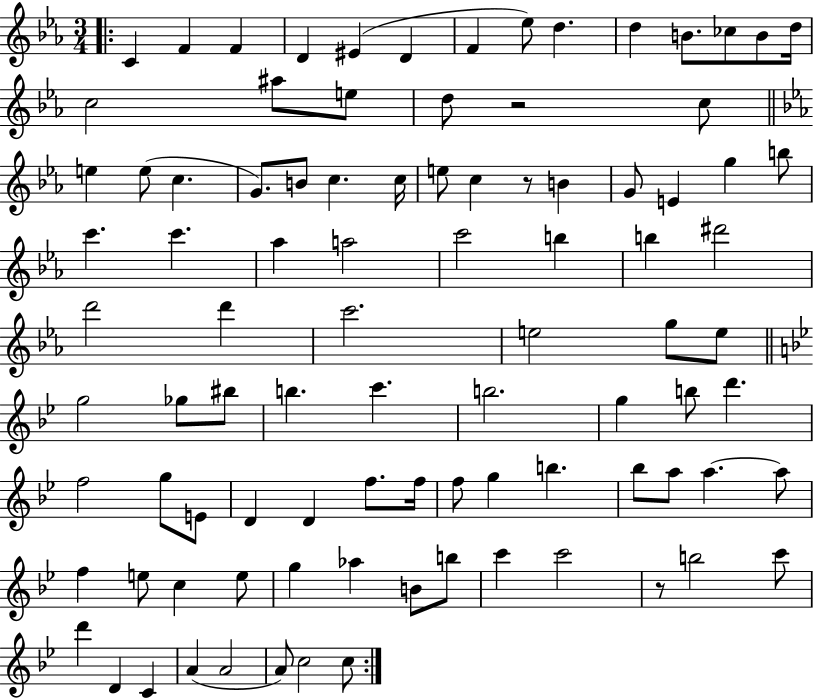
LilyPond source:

{
  \clef treble
  \numericTimeSignature
  \time 3/4
  \key ees \major
  \repeat volta 2 { \bar ".|:" c'4 f'4 f'4 | d'4 eis'4( d'4 | f'4 ees''8) d''4. | d''4 b'8. ces''8 b'8 d''16 | \break c''2 ais''8 e''8 | d''8 r2 c''8 | \bar "||" \break \key c \minor e''4 e''8( c''4. | g'8.) b'8 c''4. c''16 | e''8 c''4 r8 b'4 | g'8 e'4 g''4 b''8 | \break c'''4. c'''4. | aes''4 a''2 | c'''2 b''4 | b''4 dis'''2 | \break d'''2 d'''4 | c'''2. | e''2 g''8 e''8 | \bar "||" \break \key bes \major g''2 ges''8 bis''8 | b''4. c'''4. | b''2. | g''4 b''8 d'''4. | \break f''2 g''8 e'8 | d'4 d'4 f''8. f''16 | f''8 g''4 b''4. | bes''8 a''8 a''4.~ a''8 | \break f''4 e''8 c''4 e''8 | g''4 aes''4 b'8 b''8 | c'''4 c'''2 | r8 b''2 c'''8 | \break d'''4 d'4 c'4 | a'4( a'2 | a'8) c''2 c''8 | }
}